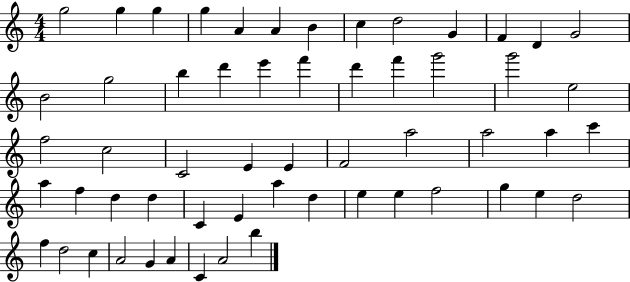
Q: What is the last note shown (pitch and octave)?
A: B5